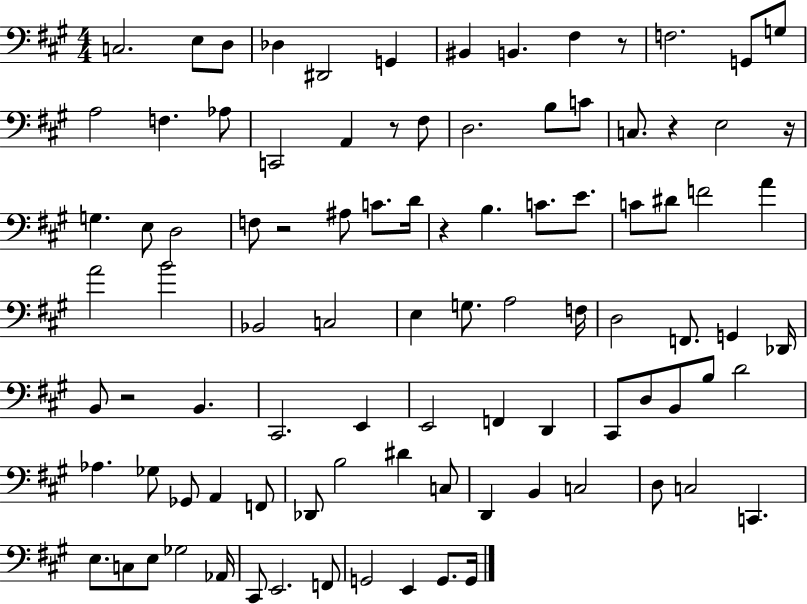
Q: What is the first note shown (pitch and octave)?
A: C3